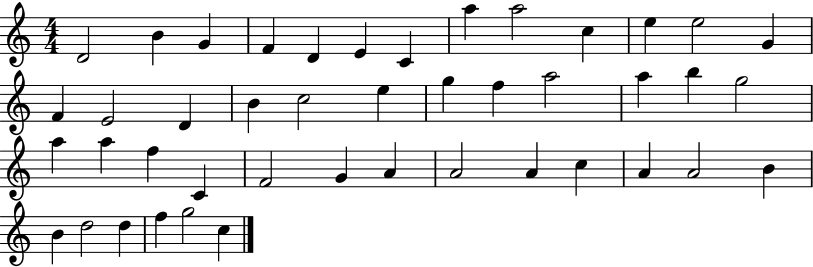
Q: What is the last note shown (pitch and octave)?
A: C5